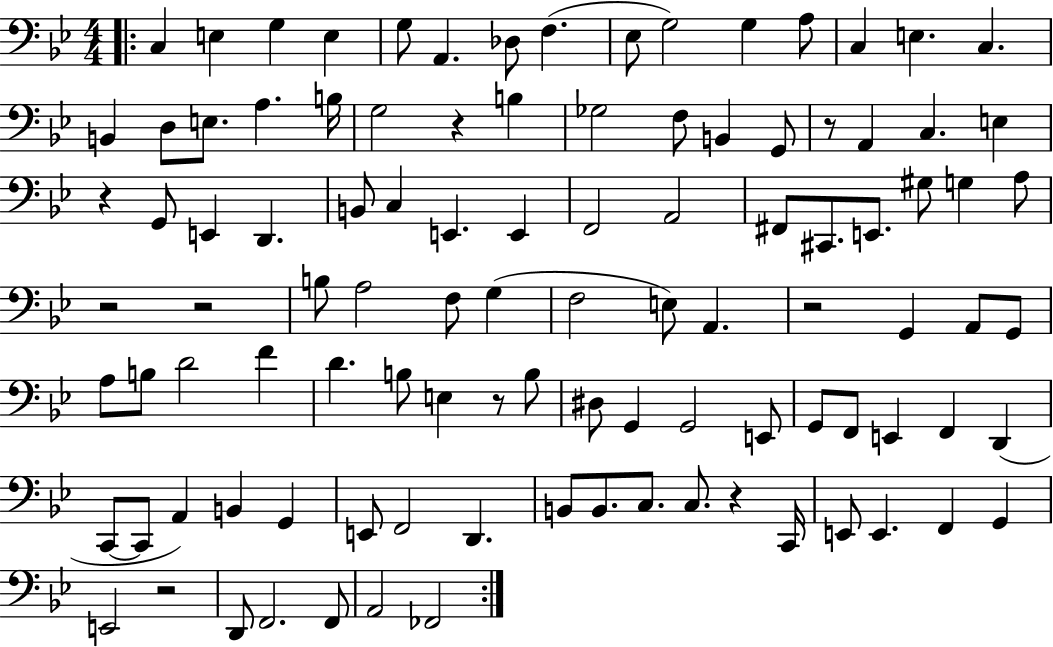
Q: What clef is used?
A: bass